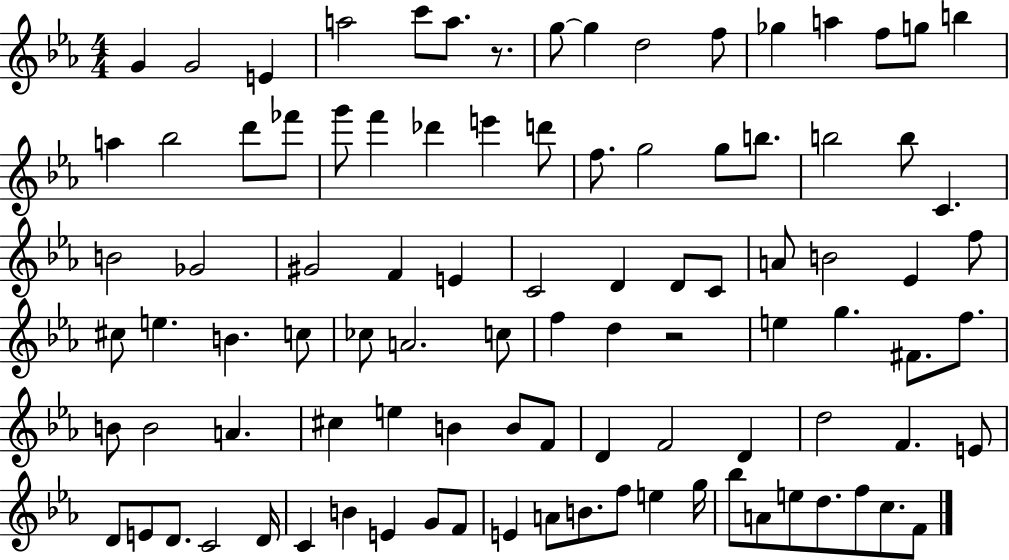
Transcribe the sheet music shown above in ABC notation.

X:1
T:
M:4/4
L:1/8
K:Eb
G2 G4 =E2 | =a4 c' =a3/2 z3/2 | g- g2 d4 f | _g2 =a2 f =g =b2 |
=a2 b4 d' _f' | g' f'2 _d'2 =e'2 =d' | f3/2 g4 g =b3/2 | =b4 =b C3 |
=B4 _G4 | ^G4 F2 =E2 | C4 D2 D C | =A =B4 E2 f |
^c =e3 =B3 =c | _c =A6 =c | f2 d2 z4 | =e2 g3 ^F3/2 =f3/2 |
=B =B4 =A3 | ^c2 =e2 =B2 =B F | D2 F4 D2 | d4 F3 =E |
D =E D3/2 C4 D/2 | C2 =B2 =E2 G F | =E2 =A =B3/2 f =e2 g/2 | b =A =e d3/2 f c3/2 F |]